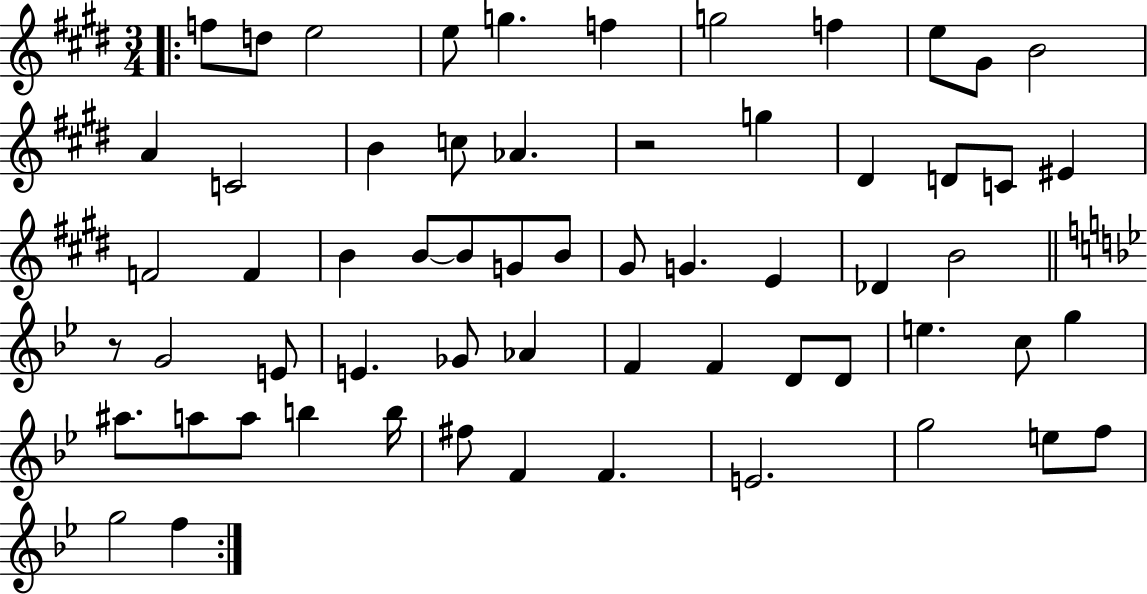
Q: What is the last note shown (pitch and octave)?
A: F5